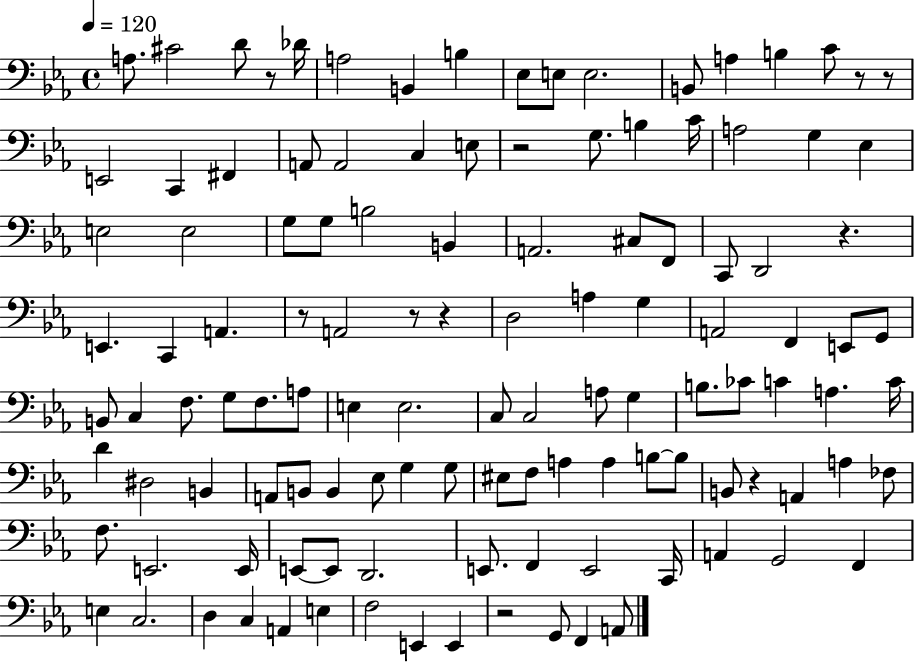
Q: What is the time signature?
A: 4/4